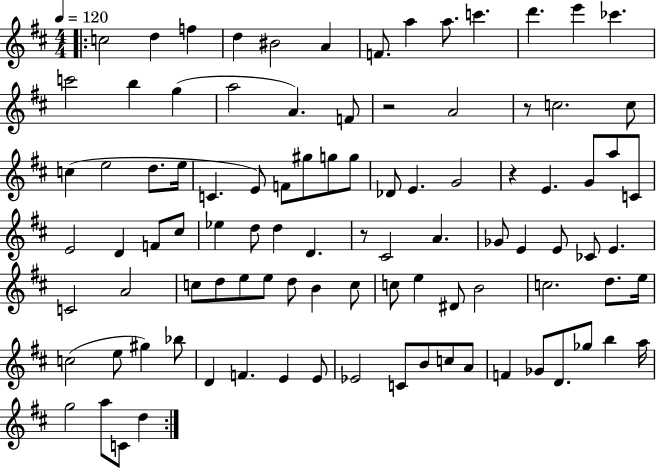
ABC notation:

X:1
T:
M:4/4
L:1/8
Q:1/4=120
K:D
|: =c4 d2 =f2 | d2 ^B4 A2 | =F3/2 a2 a3/2 =c'3 | d'3 e'2 _c'3 |
=c'4 b2 (g2 | a4 A3) =F | z4 A4 | z =c6 =c |
(=c2 e4 d3/2 e/2 | =C3 E) =F ^g =g =g | _D E3 G4 | z2 E3 G a =C |
E4 D2 =F c | _e2 d d2 D3 | z C4 A3 | _G E2 E _C E3 |
=C4 A4 | =c d e e d B2 =c | =c e2 ^D B4 | =c6 d3/2 e/2 |
(=c4 e ^g2) _b | D2 =F3 E2 E | _E4 =C B =c A | =F2 _G D3/2 _g b2 a/2 |
g4 a =C d2 :|